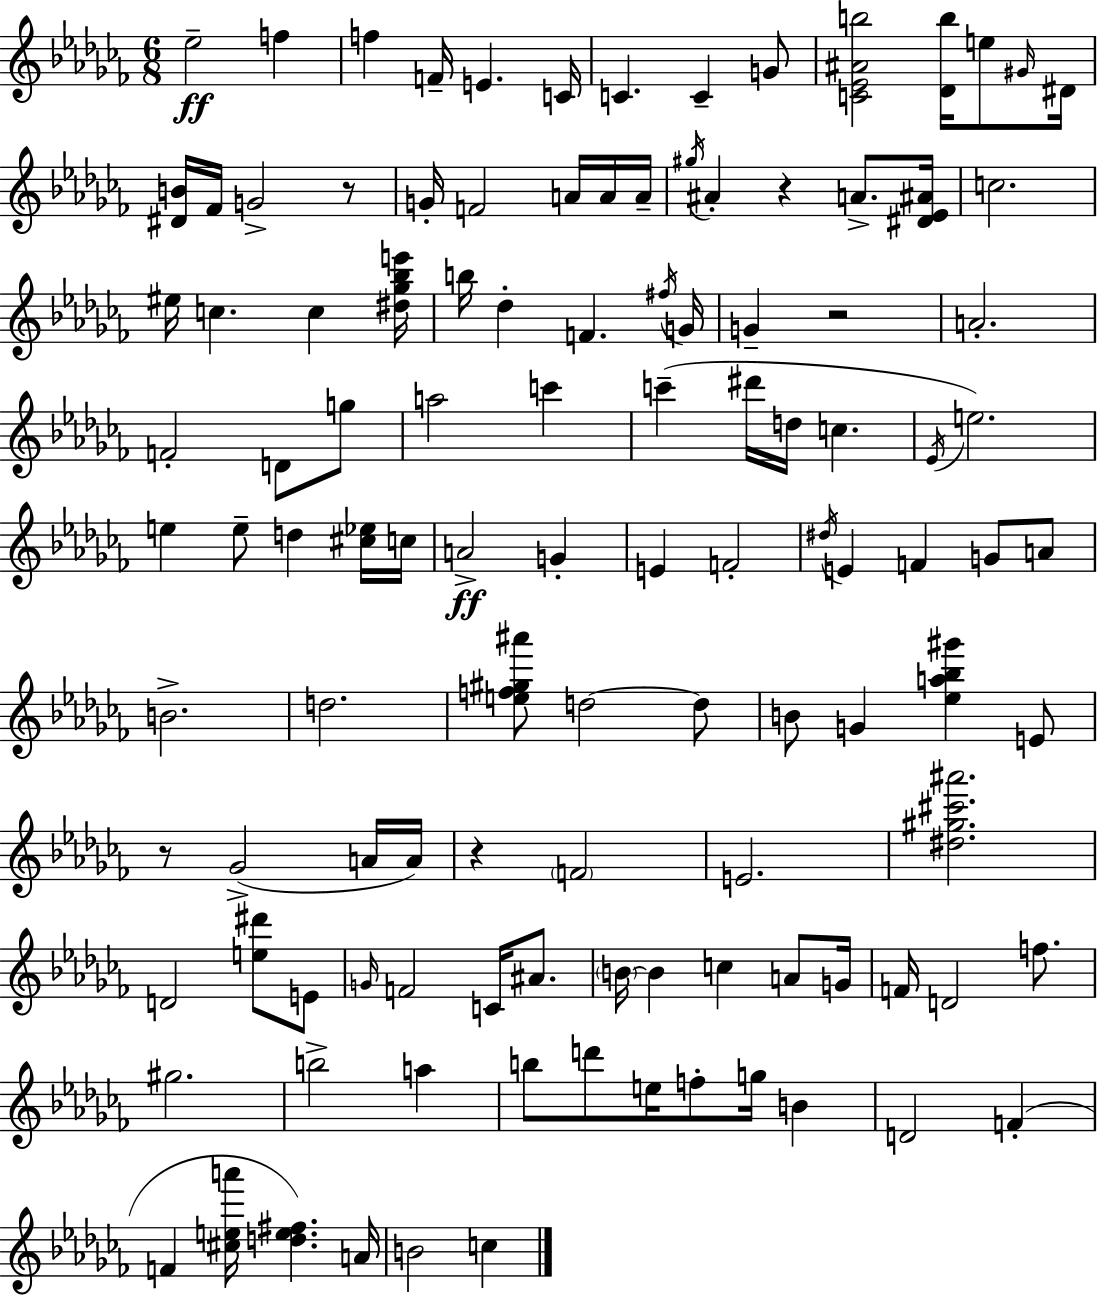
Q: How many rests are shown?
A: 5